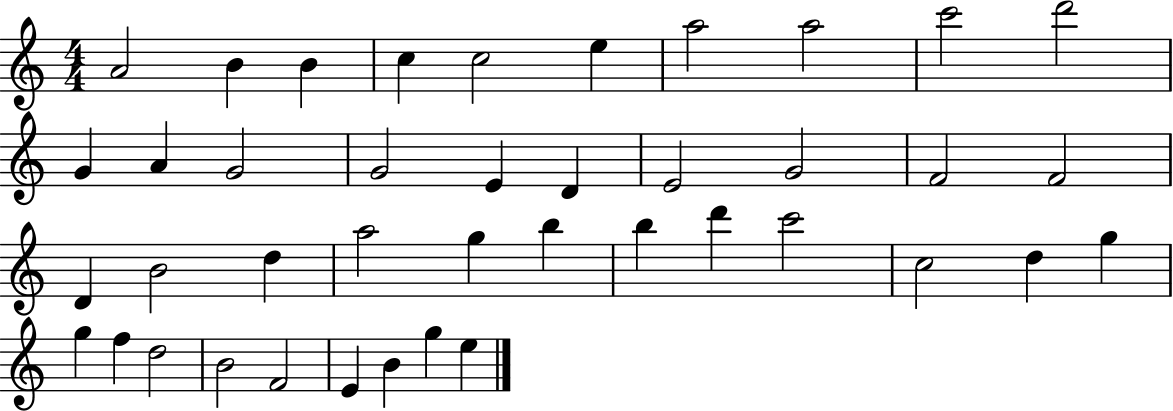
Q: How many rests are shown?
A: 0